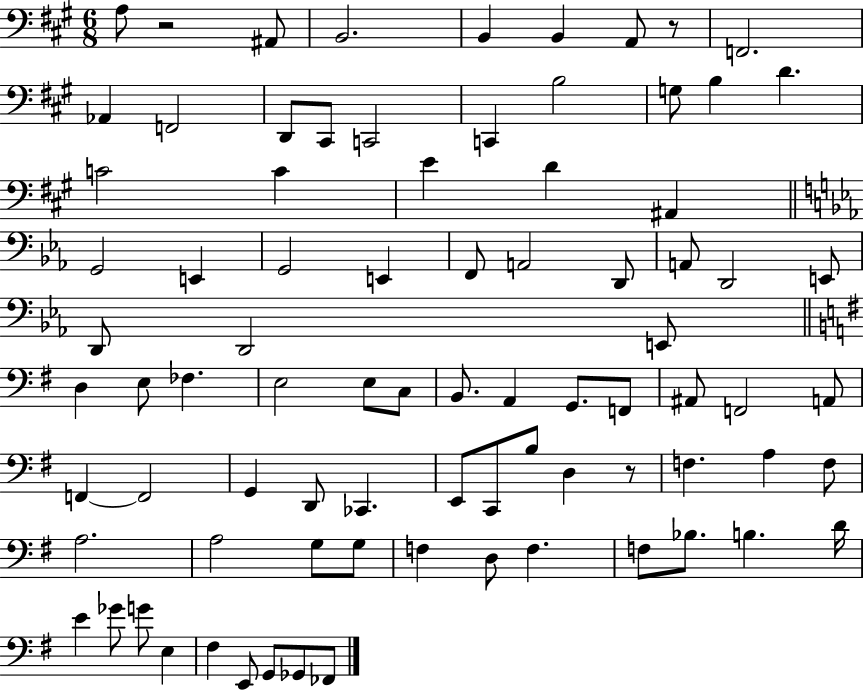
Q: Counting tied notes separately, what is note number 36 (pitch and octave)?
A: D3